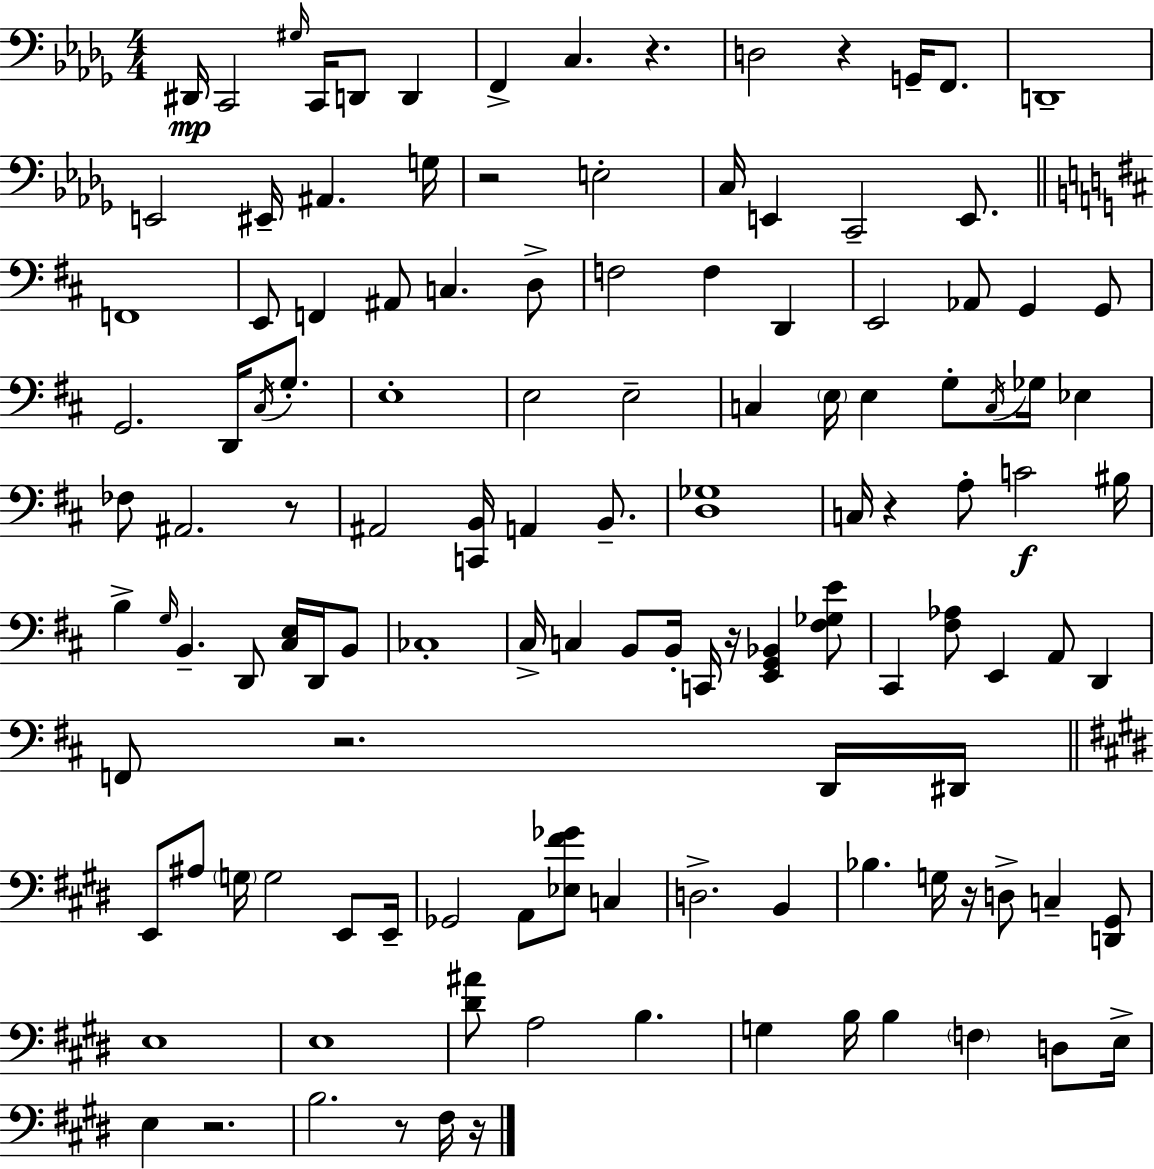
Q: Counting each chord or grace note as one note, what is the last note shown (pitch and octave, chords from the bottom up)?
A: F#3